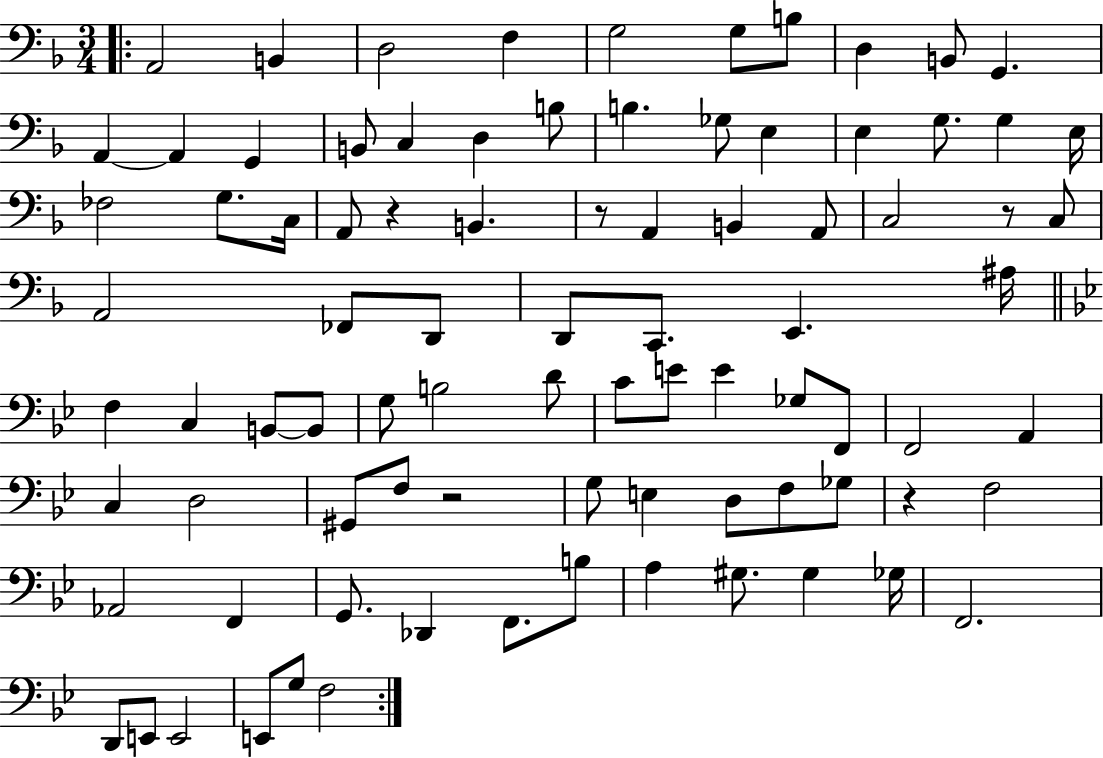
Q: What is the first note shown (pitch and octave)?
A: A2